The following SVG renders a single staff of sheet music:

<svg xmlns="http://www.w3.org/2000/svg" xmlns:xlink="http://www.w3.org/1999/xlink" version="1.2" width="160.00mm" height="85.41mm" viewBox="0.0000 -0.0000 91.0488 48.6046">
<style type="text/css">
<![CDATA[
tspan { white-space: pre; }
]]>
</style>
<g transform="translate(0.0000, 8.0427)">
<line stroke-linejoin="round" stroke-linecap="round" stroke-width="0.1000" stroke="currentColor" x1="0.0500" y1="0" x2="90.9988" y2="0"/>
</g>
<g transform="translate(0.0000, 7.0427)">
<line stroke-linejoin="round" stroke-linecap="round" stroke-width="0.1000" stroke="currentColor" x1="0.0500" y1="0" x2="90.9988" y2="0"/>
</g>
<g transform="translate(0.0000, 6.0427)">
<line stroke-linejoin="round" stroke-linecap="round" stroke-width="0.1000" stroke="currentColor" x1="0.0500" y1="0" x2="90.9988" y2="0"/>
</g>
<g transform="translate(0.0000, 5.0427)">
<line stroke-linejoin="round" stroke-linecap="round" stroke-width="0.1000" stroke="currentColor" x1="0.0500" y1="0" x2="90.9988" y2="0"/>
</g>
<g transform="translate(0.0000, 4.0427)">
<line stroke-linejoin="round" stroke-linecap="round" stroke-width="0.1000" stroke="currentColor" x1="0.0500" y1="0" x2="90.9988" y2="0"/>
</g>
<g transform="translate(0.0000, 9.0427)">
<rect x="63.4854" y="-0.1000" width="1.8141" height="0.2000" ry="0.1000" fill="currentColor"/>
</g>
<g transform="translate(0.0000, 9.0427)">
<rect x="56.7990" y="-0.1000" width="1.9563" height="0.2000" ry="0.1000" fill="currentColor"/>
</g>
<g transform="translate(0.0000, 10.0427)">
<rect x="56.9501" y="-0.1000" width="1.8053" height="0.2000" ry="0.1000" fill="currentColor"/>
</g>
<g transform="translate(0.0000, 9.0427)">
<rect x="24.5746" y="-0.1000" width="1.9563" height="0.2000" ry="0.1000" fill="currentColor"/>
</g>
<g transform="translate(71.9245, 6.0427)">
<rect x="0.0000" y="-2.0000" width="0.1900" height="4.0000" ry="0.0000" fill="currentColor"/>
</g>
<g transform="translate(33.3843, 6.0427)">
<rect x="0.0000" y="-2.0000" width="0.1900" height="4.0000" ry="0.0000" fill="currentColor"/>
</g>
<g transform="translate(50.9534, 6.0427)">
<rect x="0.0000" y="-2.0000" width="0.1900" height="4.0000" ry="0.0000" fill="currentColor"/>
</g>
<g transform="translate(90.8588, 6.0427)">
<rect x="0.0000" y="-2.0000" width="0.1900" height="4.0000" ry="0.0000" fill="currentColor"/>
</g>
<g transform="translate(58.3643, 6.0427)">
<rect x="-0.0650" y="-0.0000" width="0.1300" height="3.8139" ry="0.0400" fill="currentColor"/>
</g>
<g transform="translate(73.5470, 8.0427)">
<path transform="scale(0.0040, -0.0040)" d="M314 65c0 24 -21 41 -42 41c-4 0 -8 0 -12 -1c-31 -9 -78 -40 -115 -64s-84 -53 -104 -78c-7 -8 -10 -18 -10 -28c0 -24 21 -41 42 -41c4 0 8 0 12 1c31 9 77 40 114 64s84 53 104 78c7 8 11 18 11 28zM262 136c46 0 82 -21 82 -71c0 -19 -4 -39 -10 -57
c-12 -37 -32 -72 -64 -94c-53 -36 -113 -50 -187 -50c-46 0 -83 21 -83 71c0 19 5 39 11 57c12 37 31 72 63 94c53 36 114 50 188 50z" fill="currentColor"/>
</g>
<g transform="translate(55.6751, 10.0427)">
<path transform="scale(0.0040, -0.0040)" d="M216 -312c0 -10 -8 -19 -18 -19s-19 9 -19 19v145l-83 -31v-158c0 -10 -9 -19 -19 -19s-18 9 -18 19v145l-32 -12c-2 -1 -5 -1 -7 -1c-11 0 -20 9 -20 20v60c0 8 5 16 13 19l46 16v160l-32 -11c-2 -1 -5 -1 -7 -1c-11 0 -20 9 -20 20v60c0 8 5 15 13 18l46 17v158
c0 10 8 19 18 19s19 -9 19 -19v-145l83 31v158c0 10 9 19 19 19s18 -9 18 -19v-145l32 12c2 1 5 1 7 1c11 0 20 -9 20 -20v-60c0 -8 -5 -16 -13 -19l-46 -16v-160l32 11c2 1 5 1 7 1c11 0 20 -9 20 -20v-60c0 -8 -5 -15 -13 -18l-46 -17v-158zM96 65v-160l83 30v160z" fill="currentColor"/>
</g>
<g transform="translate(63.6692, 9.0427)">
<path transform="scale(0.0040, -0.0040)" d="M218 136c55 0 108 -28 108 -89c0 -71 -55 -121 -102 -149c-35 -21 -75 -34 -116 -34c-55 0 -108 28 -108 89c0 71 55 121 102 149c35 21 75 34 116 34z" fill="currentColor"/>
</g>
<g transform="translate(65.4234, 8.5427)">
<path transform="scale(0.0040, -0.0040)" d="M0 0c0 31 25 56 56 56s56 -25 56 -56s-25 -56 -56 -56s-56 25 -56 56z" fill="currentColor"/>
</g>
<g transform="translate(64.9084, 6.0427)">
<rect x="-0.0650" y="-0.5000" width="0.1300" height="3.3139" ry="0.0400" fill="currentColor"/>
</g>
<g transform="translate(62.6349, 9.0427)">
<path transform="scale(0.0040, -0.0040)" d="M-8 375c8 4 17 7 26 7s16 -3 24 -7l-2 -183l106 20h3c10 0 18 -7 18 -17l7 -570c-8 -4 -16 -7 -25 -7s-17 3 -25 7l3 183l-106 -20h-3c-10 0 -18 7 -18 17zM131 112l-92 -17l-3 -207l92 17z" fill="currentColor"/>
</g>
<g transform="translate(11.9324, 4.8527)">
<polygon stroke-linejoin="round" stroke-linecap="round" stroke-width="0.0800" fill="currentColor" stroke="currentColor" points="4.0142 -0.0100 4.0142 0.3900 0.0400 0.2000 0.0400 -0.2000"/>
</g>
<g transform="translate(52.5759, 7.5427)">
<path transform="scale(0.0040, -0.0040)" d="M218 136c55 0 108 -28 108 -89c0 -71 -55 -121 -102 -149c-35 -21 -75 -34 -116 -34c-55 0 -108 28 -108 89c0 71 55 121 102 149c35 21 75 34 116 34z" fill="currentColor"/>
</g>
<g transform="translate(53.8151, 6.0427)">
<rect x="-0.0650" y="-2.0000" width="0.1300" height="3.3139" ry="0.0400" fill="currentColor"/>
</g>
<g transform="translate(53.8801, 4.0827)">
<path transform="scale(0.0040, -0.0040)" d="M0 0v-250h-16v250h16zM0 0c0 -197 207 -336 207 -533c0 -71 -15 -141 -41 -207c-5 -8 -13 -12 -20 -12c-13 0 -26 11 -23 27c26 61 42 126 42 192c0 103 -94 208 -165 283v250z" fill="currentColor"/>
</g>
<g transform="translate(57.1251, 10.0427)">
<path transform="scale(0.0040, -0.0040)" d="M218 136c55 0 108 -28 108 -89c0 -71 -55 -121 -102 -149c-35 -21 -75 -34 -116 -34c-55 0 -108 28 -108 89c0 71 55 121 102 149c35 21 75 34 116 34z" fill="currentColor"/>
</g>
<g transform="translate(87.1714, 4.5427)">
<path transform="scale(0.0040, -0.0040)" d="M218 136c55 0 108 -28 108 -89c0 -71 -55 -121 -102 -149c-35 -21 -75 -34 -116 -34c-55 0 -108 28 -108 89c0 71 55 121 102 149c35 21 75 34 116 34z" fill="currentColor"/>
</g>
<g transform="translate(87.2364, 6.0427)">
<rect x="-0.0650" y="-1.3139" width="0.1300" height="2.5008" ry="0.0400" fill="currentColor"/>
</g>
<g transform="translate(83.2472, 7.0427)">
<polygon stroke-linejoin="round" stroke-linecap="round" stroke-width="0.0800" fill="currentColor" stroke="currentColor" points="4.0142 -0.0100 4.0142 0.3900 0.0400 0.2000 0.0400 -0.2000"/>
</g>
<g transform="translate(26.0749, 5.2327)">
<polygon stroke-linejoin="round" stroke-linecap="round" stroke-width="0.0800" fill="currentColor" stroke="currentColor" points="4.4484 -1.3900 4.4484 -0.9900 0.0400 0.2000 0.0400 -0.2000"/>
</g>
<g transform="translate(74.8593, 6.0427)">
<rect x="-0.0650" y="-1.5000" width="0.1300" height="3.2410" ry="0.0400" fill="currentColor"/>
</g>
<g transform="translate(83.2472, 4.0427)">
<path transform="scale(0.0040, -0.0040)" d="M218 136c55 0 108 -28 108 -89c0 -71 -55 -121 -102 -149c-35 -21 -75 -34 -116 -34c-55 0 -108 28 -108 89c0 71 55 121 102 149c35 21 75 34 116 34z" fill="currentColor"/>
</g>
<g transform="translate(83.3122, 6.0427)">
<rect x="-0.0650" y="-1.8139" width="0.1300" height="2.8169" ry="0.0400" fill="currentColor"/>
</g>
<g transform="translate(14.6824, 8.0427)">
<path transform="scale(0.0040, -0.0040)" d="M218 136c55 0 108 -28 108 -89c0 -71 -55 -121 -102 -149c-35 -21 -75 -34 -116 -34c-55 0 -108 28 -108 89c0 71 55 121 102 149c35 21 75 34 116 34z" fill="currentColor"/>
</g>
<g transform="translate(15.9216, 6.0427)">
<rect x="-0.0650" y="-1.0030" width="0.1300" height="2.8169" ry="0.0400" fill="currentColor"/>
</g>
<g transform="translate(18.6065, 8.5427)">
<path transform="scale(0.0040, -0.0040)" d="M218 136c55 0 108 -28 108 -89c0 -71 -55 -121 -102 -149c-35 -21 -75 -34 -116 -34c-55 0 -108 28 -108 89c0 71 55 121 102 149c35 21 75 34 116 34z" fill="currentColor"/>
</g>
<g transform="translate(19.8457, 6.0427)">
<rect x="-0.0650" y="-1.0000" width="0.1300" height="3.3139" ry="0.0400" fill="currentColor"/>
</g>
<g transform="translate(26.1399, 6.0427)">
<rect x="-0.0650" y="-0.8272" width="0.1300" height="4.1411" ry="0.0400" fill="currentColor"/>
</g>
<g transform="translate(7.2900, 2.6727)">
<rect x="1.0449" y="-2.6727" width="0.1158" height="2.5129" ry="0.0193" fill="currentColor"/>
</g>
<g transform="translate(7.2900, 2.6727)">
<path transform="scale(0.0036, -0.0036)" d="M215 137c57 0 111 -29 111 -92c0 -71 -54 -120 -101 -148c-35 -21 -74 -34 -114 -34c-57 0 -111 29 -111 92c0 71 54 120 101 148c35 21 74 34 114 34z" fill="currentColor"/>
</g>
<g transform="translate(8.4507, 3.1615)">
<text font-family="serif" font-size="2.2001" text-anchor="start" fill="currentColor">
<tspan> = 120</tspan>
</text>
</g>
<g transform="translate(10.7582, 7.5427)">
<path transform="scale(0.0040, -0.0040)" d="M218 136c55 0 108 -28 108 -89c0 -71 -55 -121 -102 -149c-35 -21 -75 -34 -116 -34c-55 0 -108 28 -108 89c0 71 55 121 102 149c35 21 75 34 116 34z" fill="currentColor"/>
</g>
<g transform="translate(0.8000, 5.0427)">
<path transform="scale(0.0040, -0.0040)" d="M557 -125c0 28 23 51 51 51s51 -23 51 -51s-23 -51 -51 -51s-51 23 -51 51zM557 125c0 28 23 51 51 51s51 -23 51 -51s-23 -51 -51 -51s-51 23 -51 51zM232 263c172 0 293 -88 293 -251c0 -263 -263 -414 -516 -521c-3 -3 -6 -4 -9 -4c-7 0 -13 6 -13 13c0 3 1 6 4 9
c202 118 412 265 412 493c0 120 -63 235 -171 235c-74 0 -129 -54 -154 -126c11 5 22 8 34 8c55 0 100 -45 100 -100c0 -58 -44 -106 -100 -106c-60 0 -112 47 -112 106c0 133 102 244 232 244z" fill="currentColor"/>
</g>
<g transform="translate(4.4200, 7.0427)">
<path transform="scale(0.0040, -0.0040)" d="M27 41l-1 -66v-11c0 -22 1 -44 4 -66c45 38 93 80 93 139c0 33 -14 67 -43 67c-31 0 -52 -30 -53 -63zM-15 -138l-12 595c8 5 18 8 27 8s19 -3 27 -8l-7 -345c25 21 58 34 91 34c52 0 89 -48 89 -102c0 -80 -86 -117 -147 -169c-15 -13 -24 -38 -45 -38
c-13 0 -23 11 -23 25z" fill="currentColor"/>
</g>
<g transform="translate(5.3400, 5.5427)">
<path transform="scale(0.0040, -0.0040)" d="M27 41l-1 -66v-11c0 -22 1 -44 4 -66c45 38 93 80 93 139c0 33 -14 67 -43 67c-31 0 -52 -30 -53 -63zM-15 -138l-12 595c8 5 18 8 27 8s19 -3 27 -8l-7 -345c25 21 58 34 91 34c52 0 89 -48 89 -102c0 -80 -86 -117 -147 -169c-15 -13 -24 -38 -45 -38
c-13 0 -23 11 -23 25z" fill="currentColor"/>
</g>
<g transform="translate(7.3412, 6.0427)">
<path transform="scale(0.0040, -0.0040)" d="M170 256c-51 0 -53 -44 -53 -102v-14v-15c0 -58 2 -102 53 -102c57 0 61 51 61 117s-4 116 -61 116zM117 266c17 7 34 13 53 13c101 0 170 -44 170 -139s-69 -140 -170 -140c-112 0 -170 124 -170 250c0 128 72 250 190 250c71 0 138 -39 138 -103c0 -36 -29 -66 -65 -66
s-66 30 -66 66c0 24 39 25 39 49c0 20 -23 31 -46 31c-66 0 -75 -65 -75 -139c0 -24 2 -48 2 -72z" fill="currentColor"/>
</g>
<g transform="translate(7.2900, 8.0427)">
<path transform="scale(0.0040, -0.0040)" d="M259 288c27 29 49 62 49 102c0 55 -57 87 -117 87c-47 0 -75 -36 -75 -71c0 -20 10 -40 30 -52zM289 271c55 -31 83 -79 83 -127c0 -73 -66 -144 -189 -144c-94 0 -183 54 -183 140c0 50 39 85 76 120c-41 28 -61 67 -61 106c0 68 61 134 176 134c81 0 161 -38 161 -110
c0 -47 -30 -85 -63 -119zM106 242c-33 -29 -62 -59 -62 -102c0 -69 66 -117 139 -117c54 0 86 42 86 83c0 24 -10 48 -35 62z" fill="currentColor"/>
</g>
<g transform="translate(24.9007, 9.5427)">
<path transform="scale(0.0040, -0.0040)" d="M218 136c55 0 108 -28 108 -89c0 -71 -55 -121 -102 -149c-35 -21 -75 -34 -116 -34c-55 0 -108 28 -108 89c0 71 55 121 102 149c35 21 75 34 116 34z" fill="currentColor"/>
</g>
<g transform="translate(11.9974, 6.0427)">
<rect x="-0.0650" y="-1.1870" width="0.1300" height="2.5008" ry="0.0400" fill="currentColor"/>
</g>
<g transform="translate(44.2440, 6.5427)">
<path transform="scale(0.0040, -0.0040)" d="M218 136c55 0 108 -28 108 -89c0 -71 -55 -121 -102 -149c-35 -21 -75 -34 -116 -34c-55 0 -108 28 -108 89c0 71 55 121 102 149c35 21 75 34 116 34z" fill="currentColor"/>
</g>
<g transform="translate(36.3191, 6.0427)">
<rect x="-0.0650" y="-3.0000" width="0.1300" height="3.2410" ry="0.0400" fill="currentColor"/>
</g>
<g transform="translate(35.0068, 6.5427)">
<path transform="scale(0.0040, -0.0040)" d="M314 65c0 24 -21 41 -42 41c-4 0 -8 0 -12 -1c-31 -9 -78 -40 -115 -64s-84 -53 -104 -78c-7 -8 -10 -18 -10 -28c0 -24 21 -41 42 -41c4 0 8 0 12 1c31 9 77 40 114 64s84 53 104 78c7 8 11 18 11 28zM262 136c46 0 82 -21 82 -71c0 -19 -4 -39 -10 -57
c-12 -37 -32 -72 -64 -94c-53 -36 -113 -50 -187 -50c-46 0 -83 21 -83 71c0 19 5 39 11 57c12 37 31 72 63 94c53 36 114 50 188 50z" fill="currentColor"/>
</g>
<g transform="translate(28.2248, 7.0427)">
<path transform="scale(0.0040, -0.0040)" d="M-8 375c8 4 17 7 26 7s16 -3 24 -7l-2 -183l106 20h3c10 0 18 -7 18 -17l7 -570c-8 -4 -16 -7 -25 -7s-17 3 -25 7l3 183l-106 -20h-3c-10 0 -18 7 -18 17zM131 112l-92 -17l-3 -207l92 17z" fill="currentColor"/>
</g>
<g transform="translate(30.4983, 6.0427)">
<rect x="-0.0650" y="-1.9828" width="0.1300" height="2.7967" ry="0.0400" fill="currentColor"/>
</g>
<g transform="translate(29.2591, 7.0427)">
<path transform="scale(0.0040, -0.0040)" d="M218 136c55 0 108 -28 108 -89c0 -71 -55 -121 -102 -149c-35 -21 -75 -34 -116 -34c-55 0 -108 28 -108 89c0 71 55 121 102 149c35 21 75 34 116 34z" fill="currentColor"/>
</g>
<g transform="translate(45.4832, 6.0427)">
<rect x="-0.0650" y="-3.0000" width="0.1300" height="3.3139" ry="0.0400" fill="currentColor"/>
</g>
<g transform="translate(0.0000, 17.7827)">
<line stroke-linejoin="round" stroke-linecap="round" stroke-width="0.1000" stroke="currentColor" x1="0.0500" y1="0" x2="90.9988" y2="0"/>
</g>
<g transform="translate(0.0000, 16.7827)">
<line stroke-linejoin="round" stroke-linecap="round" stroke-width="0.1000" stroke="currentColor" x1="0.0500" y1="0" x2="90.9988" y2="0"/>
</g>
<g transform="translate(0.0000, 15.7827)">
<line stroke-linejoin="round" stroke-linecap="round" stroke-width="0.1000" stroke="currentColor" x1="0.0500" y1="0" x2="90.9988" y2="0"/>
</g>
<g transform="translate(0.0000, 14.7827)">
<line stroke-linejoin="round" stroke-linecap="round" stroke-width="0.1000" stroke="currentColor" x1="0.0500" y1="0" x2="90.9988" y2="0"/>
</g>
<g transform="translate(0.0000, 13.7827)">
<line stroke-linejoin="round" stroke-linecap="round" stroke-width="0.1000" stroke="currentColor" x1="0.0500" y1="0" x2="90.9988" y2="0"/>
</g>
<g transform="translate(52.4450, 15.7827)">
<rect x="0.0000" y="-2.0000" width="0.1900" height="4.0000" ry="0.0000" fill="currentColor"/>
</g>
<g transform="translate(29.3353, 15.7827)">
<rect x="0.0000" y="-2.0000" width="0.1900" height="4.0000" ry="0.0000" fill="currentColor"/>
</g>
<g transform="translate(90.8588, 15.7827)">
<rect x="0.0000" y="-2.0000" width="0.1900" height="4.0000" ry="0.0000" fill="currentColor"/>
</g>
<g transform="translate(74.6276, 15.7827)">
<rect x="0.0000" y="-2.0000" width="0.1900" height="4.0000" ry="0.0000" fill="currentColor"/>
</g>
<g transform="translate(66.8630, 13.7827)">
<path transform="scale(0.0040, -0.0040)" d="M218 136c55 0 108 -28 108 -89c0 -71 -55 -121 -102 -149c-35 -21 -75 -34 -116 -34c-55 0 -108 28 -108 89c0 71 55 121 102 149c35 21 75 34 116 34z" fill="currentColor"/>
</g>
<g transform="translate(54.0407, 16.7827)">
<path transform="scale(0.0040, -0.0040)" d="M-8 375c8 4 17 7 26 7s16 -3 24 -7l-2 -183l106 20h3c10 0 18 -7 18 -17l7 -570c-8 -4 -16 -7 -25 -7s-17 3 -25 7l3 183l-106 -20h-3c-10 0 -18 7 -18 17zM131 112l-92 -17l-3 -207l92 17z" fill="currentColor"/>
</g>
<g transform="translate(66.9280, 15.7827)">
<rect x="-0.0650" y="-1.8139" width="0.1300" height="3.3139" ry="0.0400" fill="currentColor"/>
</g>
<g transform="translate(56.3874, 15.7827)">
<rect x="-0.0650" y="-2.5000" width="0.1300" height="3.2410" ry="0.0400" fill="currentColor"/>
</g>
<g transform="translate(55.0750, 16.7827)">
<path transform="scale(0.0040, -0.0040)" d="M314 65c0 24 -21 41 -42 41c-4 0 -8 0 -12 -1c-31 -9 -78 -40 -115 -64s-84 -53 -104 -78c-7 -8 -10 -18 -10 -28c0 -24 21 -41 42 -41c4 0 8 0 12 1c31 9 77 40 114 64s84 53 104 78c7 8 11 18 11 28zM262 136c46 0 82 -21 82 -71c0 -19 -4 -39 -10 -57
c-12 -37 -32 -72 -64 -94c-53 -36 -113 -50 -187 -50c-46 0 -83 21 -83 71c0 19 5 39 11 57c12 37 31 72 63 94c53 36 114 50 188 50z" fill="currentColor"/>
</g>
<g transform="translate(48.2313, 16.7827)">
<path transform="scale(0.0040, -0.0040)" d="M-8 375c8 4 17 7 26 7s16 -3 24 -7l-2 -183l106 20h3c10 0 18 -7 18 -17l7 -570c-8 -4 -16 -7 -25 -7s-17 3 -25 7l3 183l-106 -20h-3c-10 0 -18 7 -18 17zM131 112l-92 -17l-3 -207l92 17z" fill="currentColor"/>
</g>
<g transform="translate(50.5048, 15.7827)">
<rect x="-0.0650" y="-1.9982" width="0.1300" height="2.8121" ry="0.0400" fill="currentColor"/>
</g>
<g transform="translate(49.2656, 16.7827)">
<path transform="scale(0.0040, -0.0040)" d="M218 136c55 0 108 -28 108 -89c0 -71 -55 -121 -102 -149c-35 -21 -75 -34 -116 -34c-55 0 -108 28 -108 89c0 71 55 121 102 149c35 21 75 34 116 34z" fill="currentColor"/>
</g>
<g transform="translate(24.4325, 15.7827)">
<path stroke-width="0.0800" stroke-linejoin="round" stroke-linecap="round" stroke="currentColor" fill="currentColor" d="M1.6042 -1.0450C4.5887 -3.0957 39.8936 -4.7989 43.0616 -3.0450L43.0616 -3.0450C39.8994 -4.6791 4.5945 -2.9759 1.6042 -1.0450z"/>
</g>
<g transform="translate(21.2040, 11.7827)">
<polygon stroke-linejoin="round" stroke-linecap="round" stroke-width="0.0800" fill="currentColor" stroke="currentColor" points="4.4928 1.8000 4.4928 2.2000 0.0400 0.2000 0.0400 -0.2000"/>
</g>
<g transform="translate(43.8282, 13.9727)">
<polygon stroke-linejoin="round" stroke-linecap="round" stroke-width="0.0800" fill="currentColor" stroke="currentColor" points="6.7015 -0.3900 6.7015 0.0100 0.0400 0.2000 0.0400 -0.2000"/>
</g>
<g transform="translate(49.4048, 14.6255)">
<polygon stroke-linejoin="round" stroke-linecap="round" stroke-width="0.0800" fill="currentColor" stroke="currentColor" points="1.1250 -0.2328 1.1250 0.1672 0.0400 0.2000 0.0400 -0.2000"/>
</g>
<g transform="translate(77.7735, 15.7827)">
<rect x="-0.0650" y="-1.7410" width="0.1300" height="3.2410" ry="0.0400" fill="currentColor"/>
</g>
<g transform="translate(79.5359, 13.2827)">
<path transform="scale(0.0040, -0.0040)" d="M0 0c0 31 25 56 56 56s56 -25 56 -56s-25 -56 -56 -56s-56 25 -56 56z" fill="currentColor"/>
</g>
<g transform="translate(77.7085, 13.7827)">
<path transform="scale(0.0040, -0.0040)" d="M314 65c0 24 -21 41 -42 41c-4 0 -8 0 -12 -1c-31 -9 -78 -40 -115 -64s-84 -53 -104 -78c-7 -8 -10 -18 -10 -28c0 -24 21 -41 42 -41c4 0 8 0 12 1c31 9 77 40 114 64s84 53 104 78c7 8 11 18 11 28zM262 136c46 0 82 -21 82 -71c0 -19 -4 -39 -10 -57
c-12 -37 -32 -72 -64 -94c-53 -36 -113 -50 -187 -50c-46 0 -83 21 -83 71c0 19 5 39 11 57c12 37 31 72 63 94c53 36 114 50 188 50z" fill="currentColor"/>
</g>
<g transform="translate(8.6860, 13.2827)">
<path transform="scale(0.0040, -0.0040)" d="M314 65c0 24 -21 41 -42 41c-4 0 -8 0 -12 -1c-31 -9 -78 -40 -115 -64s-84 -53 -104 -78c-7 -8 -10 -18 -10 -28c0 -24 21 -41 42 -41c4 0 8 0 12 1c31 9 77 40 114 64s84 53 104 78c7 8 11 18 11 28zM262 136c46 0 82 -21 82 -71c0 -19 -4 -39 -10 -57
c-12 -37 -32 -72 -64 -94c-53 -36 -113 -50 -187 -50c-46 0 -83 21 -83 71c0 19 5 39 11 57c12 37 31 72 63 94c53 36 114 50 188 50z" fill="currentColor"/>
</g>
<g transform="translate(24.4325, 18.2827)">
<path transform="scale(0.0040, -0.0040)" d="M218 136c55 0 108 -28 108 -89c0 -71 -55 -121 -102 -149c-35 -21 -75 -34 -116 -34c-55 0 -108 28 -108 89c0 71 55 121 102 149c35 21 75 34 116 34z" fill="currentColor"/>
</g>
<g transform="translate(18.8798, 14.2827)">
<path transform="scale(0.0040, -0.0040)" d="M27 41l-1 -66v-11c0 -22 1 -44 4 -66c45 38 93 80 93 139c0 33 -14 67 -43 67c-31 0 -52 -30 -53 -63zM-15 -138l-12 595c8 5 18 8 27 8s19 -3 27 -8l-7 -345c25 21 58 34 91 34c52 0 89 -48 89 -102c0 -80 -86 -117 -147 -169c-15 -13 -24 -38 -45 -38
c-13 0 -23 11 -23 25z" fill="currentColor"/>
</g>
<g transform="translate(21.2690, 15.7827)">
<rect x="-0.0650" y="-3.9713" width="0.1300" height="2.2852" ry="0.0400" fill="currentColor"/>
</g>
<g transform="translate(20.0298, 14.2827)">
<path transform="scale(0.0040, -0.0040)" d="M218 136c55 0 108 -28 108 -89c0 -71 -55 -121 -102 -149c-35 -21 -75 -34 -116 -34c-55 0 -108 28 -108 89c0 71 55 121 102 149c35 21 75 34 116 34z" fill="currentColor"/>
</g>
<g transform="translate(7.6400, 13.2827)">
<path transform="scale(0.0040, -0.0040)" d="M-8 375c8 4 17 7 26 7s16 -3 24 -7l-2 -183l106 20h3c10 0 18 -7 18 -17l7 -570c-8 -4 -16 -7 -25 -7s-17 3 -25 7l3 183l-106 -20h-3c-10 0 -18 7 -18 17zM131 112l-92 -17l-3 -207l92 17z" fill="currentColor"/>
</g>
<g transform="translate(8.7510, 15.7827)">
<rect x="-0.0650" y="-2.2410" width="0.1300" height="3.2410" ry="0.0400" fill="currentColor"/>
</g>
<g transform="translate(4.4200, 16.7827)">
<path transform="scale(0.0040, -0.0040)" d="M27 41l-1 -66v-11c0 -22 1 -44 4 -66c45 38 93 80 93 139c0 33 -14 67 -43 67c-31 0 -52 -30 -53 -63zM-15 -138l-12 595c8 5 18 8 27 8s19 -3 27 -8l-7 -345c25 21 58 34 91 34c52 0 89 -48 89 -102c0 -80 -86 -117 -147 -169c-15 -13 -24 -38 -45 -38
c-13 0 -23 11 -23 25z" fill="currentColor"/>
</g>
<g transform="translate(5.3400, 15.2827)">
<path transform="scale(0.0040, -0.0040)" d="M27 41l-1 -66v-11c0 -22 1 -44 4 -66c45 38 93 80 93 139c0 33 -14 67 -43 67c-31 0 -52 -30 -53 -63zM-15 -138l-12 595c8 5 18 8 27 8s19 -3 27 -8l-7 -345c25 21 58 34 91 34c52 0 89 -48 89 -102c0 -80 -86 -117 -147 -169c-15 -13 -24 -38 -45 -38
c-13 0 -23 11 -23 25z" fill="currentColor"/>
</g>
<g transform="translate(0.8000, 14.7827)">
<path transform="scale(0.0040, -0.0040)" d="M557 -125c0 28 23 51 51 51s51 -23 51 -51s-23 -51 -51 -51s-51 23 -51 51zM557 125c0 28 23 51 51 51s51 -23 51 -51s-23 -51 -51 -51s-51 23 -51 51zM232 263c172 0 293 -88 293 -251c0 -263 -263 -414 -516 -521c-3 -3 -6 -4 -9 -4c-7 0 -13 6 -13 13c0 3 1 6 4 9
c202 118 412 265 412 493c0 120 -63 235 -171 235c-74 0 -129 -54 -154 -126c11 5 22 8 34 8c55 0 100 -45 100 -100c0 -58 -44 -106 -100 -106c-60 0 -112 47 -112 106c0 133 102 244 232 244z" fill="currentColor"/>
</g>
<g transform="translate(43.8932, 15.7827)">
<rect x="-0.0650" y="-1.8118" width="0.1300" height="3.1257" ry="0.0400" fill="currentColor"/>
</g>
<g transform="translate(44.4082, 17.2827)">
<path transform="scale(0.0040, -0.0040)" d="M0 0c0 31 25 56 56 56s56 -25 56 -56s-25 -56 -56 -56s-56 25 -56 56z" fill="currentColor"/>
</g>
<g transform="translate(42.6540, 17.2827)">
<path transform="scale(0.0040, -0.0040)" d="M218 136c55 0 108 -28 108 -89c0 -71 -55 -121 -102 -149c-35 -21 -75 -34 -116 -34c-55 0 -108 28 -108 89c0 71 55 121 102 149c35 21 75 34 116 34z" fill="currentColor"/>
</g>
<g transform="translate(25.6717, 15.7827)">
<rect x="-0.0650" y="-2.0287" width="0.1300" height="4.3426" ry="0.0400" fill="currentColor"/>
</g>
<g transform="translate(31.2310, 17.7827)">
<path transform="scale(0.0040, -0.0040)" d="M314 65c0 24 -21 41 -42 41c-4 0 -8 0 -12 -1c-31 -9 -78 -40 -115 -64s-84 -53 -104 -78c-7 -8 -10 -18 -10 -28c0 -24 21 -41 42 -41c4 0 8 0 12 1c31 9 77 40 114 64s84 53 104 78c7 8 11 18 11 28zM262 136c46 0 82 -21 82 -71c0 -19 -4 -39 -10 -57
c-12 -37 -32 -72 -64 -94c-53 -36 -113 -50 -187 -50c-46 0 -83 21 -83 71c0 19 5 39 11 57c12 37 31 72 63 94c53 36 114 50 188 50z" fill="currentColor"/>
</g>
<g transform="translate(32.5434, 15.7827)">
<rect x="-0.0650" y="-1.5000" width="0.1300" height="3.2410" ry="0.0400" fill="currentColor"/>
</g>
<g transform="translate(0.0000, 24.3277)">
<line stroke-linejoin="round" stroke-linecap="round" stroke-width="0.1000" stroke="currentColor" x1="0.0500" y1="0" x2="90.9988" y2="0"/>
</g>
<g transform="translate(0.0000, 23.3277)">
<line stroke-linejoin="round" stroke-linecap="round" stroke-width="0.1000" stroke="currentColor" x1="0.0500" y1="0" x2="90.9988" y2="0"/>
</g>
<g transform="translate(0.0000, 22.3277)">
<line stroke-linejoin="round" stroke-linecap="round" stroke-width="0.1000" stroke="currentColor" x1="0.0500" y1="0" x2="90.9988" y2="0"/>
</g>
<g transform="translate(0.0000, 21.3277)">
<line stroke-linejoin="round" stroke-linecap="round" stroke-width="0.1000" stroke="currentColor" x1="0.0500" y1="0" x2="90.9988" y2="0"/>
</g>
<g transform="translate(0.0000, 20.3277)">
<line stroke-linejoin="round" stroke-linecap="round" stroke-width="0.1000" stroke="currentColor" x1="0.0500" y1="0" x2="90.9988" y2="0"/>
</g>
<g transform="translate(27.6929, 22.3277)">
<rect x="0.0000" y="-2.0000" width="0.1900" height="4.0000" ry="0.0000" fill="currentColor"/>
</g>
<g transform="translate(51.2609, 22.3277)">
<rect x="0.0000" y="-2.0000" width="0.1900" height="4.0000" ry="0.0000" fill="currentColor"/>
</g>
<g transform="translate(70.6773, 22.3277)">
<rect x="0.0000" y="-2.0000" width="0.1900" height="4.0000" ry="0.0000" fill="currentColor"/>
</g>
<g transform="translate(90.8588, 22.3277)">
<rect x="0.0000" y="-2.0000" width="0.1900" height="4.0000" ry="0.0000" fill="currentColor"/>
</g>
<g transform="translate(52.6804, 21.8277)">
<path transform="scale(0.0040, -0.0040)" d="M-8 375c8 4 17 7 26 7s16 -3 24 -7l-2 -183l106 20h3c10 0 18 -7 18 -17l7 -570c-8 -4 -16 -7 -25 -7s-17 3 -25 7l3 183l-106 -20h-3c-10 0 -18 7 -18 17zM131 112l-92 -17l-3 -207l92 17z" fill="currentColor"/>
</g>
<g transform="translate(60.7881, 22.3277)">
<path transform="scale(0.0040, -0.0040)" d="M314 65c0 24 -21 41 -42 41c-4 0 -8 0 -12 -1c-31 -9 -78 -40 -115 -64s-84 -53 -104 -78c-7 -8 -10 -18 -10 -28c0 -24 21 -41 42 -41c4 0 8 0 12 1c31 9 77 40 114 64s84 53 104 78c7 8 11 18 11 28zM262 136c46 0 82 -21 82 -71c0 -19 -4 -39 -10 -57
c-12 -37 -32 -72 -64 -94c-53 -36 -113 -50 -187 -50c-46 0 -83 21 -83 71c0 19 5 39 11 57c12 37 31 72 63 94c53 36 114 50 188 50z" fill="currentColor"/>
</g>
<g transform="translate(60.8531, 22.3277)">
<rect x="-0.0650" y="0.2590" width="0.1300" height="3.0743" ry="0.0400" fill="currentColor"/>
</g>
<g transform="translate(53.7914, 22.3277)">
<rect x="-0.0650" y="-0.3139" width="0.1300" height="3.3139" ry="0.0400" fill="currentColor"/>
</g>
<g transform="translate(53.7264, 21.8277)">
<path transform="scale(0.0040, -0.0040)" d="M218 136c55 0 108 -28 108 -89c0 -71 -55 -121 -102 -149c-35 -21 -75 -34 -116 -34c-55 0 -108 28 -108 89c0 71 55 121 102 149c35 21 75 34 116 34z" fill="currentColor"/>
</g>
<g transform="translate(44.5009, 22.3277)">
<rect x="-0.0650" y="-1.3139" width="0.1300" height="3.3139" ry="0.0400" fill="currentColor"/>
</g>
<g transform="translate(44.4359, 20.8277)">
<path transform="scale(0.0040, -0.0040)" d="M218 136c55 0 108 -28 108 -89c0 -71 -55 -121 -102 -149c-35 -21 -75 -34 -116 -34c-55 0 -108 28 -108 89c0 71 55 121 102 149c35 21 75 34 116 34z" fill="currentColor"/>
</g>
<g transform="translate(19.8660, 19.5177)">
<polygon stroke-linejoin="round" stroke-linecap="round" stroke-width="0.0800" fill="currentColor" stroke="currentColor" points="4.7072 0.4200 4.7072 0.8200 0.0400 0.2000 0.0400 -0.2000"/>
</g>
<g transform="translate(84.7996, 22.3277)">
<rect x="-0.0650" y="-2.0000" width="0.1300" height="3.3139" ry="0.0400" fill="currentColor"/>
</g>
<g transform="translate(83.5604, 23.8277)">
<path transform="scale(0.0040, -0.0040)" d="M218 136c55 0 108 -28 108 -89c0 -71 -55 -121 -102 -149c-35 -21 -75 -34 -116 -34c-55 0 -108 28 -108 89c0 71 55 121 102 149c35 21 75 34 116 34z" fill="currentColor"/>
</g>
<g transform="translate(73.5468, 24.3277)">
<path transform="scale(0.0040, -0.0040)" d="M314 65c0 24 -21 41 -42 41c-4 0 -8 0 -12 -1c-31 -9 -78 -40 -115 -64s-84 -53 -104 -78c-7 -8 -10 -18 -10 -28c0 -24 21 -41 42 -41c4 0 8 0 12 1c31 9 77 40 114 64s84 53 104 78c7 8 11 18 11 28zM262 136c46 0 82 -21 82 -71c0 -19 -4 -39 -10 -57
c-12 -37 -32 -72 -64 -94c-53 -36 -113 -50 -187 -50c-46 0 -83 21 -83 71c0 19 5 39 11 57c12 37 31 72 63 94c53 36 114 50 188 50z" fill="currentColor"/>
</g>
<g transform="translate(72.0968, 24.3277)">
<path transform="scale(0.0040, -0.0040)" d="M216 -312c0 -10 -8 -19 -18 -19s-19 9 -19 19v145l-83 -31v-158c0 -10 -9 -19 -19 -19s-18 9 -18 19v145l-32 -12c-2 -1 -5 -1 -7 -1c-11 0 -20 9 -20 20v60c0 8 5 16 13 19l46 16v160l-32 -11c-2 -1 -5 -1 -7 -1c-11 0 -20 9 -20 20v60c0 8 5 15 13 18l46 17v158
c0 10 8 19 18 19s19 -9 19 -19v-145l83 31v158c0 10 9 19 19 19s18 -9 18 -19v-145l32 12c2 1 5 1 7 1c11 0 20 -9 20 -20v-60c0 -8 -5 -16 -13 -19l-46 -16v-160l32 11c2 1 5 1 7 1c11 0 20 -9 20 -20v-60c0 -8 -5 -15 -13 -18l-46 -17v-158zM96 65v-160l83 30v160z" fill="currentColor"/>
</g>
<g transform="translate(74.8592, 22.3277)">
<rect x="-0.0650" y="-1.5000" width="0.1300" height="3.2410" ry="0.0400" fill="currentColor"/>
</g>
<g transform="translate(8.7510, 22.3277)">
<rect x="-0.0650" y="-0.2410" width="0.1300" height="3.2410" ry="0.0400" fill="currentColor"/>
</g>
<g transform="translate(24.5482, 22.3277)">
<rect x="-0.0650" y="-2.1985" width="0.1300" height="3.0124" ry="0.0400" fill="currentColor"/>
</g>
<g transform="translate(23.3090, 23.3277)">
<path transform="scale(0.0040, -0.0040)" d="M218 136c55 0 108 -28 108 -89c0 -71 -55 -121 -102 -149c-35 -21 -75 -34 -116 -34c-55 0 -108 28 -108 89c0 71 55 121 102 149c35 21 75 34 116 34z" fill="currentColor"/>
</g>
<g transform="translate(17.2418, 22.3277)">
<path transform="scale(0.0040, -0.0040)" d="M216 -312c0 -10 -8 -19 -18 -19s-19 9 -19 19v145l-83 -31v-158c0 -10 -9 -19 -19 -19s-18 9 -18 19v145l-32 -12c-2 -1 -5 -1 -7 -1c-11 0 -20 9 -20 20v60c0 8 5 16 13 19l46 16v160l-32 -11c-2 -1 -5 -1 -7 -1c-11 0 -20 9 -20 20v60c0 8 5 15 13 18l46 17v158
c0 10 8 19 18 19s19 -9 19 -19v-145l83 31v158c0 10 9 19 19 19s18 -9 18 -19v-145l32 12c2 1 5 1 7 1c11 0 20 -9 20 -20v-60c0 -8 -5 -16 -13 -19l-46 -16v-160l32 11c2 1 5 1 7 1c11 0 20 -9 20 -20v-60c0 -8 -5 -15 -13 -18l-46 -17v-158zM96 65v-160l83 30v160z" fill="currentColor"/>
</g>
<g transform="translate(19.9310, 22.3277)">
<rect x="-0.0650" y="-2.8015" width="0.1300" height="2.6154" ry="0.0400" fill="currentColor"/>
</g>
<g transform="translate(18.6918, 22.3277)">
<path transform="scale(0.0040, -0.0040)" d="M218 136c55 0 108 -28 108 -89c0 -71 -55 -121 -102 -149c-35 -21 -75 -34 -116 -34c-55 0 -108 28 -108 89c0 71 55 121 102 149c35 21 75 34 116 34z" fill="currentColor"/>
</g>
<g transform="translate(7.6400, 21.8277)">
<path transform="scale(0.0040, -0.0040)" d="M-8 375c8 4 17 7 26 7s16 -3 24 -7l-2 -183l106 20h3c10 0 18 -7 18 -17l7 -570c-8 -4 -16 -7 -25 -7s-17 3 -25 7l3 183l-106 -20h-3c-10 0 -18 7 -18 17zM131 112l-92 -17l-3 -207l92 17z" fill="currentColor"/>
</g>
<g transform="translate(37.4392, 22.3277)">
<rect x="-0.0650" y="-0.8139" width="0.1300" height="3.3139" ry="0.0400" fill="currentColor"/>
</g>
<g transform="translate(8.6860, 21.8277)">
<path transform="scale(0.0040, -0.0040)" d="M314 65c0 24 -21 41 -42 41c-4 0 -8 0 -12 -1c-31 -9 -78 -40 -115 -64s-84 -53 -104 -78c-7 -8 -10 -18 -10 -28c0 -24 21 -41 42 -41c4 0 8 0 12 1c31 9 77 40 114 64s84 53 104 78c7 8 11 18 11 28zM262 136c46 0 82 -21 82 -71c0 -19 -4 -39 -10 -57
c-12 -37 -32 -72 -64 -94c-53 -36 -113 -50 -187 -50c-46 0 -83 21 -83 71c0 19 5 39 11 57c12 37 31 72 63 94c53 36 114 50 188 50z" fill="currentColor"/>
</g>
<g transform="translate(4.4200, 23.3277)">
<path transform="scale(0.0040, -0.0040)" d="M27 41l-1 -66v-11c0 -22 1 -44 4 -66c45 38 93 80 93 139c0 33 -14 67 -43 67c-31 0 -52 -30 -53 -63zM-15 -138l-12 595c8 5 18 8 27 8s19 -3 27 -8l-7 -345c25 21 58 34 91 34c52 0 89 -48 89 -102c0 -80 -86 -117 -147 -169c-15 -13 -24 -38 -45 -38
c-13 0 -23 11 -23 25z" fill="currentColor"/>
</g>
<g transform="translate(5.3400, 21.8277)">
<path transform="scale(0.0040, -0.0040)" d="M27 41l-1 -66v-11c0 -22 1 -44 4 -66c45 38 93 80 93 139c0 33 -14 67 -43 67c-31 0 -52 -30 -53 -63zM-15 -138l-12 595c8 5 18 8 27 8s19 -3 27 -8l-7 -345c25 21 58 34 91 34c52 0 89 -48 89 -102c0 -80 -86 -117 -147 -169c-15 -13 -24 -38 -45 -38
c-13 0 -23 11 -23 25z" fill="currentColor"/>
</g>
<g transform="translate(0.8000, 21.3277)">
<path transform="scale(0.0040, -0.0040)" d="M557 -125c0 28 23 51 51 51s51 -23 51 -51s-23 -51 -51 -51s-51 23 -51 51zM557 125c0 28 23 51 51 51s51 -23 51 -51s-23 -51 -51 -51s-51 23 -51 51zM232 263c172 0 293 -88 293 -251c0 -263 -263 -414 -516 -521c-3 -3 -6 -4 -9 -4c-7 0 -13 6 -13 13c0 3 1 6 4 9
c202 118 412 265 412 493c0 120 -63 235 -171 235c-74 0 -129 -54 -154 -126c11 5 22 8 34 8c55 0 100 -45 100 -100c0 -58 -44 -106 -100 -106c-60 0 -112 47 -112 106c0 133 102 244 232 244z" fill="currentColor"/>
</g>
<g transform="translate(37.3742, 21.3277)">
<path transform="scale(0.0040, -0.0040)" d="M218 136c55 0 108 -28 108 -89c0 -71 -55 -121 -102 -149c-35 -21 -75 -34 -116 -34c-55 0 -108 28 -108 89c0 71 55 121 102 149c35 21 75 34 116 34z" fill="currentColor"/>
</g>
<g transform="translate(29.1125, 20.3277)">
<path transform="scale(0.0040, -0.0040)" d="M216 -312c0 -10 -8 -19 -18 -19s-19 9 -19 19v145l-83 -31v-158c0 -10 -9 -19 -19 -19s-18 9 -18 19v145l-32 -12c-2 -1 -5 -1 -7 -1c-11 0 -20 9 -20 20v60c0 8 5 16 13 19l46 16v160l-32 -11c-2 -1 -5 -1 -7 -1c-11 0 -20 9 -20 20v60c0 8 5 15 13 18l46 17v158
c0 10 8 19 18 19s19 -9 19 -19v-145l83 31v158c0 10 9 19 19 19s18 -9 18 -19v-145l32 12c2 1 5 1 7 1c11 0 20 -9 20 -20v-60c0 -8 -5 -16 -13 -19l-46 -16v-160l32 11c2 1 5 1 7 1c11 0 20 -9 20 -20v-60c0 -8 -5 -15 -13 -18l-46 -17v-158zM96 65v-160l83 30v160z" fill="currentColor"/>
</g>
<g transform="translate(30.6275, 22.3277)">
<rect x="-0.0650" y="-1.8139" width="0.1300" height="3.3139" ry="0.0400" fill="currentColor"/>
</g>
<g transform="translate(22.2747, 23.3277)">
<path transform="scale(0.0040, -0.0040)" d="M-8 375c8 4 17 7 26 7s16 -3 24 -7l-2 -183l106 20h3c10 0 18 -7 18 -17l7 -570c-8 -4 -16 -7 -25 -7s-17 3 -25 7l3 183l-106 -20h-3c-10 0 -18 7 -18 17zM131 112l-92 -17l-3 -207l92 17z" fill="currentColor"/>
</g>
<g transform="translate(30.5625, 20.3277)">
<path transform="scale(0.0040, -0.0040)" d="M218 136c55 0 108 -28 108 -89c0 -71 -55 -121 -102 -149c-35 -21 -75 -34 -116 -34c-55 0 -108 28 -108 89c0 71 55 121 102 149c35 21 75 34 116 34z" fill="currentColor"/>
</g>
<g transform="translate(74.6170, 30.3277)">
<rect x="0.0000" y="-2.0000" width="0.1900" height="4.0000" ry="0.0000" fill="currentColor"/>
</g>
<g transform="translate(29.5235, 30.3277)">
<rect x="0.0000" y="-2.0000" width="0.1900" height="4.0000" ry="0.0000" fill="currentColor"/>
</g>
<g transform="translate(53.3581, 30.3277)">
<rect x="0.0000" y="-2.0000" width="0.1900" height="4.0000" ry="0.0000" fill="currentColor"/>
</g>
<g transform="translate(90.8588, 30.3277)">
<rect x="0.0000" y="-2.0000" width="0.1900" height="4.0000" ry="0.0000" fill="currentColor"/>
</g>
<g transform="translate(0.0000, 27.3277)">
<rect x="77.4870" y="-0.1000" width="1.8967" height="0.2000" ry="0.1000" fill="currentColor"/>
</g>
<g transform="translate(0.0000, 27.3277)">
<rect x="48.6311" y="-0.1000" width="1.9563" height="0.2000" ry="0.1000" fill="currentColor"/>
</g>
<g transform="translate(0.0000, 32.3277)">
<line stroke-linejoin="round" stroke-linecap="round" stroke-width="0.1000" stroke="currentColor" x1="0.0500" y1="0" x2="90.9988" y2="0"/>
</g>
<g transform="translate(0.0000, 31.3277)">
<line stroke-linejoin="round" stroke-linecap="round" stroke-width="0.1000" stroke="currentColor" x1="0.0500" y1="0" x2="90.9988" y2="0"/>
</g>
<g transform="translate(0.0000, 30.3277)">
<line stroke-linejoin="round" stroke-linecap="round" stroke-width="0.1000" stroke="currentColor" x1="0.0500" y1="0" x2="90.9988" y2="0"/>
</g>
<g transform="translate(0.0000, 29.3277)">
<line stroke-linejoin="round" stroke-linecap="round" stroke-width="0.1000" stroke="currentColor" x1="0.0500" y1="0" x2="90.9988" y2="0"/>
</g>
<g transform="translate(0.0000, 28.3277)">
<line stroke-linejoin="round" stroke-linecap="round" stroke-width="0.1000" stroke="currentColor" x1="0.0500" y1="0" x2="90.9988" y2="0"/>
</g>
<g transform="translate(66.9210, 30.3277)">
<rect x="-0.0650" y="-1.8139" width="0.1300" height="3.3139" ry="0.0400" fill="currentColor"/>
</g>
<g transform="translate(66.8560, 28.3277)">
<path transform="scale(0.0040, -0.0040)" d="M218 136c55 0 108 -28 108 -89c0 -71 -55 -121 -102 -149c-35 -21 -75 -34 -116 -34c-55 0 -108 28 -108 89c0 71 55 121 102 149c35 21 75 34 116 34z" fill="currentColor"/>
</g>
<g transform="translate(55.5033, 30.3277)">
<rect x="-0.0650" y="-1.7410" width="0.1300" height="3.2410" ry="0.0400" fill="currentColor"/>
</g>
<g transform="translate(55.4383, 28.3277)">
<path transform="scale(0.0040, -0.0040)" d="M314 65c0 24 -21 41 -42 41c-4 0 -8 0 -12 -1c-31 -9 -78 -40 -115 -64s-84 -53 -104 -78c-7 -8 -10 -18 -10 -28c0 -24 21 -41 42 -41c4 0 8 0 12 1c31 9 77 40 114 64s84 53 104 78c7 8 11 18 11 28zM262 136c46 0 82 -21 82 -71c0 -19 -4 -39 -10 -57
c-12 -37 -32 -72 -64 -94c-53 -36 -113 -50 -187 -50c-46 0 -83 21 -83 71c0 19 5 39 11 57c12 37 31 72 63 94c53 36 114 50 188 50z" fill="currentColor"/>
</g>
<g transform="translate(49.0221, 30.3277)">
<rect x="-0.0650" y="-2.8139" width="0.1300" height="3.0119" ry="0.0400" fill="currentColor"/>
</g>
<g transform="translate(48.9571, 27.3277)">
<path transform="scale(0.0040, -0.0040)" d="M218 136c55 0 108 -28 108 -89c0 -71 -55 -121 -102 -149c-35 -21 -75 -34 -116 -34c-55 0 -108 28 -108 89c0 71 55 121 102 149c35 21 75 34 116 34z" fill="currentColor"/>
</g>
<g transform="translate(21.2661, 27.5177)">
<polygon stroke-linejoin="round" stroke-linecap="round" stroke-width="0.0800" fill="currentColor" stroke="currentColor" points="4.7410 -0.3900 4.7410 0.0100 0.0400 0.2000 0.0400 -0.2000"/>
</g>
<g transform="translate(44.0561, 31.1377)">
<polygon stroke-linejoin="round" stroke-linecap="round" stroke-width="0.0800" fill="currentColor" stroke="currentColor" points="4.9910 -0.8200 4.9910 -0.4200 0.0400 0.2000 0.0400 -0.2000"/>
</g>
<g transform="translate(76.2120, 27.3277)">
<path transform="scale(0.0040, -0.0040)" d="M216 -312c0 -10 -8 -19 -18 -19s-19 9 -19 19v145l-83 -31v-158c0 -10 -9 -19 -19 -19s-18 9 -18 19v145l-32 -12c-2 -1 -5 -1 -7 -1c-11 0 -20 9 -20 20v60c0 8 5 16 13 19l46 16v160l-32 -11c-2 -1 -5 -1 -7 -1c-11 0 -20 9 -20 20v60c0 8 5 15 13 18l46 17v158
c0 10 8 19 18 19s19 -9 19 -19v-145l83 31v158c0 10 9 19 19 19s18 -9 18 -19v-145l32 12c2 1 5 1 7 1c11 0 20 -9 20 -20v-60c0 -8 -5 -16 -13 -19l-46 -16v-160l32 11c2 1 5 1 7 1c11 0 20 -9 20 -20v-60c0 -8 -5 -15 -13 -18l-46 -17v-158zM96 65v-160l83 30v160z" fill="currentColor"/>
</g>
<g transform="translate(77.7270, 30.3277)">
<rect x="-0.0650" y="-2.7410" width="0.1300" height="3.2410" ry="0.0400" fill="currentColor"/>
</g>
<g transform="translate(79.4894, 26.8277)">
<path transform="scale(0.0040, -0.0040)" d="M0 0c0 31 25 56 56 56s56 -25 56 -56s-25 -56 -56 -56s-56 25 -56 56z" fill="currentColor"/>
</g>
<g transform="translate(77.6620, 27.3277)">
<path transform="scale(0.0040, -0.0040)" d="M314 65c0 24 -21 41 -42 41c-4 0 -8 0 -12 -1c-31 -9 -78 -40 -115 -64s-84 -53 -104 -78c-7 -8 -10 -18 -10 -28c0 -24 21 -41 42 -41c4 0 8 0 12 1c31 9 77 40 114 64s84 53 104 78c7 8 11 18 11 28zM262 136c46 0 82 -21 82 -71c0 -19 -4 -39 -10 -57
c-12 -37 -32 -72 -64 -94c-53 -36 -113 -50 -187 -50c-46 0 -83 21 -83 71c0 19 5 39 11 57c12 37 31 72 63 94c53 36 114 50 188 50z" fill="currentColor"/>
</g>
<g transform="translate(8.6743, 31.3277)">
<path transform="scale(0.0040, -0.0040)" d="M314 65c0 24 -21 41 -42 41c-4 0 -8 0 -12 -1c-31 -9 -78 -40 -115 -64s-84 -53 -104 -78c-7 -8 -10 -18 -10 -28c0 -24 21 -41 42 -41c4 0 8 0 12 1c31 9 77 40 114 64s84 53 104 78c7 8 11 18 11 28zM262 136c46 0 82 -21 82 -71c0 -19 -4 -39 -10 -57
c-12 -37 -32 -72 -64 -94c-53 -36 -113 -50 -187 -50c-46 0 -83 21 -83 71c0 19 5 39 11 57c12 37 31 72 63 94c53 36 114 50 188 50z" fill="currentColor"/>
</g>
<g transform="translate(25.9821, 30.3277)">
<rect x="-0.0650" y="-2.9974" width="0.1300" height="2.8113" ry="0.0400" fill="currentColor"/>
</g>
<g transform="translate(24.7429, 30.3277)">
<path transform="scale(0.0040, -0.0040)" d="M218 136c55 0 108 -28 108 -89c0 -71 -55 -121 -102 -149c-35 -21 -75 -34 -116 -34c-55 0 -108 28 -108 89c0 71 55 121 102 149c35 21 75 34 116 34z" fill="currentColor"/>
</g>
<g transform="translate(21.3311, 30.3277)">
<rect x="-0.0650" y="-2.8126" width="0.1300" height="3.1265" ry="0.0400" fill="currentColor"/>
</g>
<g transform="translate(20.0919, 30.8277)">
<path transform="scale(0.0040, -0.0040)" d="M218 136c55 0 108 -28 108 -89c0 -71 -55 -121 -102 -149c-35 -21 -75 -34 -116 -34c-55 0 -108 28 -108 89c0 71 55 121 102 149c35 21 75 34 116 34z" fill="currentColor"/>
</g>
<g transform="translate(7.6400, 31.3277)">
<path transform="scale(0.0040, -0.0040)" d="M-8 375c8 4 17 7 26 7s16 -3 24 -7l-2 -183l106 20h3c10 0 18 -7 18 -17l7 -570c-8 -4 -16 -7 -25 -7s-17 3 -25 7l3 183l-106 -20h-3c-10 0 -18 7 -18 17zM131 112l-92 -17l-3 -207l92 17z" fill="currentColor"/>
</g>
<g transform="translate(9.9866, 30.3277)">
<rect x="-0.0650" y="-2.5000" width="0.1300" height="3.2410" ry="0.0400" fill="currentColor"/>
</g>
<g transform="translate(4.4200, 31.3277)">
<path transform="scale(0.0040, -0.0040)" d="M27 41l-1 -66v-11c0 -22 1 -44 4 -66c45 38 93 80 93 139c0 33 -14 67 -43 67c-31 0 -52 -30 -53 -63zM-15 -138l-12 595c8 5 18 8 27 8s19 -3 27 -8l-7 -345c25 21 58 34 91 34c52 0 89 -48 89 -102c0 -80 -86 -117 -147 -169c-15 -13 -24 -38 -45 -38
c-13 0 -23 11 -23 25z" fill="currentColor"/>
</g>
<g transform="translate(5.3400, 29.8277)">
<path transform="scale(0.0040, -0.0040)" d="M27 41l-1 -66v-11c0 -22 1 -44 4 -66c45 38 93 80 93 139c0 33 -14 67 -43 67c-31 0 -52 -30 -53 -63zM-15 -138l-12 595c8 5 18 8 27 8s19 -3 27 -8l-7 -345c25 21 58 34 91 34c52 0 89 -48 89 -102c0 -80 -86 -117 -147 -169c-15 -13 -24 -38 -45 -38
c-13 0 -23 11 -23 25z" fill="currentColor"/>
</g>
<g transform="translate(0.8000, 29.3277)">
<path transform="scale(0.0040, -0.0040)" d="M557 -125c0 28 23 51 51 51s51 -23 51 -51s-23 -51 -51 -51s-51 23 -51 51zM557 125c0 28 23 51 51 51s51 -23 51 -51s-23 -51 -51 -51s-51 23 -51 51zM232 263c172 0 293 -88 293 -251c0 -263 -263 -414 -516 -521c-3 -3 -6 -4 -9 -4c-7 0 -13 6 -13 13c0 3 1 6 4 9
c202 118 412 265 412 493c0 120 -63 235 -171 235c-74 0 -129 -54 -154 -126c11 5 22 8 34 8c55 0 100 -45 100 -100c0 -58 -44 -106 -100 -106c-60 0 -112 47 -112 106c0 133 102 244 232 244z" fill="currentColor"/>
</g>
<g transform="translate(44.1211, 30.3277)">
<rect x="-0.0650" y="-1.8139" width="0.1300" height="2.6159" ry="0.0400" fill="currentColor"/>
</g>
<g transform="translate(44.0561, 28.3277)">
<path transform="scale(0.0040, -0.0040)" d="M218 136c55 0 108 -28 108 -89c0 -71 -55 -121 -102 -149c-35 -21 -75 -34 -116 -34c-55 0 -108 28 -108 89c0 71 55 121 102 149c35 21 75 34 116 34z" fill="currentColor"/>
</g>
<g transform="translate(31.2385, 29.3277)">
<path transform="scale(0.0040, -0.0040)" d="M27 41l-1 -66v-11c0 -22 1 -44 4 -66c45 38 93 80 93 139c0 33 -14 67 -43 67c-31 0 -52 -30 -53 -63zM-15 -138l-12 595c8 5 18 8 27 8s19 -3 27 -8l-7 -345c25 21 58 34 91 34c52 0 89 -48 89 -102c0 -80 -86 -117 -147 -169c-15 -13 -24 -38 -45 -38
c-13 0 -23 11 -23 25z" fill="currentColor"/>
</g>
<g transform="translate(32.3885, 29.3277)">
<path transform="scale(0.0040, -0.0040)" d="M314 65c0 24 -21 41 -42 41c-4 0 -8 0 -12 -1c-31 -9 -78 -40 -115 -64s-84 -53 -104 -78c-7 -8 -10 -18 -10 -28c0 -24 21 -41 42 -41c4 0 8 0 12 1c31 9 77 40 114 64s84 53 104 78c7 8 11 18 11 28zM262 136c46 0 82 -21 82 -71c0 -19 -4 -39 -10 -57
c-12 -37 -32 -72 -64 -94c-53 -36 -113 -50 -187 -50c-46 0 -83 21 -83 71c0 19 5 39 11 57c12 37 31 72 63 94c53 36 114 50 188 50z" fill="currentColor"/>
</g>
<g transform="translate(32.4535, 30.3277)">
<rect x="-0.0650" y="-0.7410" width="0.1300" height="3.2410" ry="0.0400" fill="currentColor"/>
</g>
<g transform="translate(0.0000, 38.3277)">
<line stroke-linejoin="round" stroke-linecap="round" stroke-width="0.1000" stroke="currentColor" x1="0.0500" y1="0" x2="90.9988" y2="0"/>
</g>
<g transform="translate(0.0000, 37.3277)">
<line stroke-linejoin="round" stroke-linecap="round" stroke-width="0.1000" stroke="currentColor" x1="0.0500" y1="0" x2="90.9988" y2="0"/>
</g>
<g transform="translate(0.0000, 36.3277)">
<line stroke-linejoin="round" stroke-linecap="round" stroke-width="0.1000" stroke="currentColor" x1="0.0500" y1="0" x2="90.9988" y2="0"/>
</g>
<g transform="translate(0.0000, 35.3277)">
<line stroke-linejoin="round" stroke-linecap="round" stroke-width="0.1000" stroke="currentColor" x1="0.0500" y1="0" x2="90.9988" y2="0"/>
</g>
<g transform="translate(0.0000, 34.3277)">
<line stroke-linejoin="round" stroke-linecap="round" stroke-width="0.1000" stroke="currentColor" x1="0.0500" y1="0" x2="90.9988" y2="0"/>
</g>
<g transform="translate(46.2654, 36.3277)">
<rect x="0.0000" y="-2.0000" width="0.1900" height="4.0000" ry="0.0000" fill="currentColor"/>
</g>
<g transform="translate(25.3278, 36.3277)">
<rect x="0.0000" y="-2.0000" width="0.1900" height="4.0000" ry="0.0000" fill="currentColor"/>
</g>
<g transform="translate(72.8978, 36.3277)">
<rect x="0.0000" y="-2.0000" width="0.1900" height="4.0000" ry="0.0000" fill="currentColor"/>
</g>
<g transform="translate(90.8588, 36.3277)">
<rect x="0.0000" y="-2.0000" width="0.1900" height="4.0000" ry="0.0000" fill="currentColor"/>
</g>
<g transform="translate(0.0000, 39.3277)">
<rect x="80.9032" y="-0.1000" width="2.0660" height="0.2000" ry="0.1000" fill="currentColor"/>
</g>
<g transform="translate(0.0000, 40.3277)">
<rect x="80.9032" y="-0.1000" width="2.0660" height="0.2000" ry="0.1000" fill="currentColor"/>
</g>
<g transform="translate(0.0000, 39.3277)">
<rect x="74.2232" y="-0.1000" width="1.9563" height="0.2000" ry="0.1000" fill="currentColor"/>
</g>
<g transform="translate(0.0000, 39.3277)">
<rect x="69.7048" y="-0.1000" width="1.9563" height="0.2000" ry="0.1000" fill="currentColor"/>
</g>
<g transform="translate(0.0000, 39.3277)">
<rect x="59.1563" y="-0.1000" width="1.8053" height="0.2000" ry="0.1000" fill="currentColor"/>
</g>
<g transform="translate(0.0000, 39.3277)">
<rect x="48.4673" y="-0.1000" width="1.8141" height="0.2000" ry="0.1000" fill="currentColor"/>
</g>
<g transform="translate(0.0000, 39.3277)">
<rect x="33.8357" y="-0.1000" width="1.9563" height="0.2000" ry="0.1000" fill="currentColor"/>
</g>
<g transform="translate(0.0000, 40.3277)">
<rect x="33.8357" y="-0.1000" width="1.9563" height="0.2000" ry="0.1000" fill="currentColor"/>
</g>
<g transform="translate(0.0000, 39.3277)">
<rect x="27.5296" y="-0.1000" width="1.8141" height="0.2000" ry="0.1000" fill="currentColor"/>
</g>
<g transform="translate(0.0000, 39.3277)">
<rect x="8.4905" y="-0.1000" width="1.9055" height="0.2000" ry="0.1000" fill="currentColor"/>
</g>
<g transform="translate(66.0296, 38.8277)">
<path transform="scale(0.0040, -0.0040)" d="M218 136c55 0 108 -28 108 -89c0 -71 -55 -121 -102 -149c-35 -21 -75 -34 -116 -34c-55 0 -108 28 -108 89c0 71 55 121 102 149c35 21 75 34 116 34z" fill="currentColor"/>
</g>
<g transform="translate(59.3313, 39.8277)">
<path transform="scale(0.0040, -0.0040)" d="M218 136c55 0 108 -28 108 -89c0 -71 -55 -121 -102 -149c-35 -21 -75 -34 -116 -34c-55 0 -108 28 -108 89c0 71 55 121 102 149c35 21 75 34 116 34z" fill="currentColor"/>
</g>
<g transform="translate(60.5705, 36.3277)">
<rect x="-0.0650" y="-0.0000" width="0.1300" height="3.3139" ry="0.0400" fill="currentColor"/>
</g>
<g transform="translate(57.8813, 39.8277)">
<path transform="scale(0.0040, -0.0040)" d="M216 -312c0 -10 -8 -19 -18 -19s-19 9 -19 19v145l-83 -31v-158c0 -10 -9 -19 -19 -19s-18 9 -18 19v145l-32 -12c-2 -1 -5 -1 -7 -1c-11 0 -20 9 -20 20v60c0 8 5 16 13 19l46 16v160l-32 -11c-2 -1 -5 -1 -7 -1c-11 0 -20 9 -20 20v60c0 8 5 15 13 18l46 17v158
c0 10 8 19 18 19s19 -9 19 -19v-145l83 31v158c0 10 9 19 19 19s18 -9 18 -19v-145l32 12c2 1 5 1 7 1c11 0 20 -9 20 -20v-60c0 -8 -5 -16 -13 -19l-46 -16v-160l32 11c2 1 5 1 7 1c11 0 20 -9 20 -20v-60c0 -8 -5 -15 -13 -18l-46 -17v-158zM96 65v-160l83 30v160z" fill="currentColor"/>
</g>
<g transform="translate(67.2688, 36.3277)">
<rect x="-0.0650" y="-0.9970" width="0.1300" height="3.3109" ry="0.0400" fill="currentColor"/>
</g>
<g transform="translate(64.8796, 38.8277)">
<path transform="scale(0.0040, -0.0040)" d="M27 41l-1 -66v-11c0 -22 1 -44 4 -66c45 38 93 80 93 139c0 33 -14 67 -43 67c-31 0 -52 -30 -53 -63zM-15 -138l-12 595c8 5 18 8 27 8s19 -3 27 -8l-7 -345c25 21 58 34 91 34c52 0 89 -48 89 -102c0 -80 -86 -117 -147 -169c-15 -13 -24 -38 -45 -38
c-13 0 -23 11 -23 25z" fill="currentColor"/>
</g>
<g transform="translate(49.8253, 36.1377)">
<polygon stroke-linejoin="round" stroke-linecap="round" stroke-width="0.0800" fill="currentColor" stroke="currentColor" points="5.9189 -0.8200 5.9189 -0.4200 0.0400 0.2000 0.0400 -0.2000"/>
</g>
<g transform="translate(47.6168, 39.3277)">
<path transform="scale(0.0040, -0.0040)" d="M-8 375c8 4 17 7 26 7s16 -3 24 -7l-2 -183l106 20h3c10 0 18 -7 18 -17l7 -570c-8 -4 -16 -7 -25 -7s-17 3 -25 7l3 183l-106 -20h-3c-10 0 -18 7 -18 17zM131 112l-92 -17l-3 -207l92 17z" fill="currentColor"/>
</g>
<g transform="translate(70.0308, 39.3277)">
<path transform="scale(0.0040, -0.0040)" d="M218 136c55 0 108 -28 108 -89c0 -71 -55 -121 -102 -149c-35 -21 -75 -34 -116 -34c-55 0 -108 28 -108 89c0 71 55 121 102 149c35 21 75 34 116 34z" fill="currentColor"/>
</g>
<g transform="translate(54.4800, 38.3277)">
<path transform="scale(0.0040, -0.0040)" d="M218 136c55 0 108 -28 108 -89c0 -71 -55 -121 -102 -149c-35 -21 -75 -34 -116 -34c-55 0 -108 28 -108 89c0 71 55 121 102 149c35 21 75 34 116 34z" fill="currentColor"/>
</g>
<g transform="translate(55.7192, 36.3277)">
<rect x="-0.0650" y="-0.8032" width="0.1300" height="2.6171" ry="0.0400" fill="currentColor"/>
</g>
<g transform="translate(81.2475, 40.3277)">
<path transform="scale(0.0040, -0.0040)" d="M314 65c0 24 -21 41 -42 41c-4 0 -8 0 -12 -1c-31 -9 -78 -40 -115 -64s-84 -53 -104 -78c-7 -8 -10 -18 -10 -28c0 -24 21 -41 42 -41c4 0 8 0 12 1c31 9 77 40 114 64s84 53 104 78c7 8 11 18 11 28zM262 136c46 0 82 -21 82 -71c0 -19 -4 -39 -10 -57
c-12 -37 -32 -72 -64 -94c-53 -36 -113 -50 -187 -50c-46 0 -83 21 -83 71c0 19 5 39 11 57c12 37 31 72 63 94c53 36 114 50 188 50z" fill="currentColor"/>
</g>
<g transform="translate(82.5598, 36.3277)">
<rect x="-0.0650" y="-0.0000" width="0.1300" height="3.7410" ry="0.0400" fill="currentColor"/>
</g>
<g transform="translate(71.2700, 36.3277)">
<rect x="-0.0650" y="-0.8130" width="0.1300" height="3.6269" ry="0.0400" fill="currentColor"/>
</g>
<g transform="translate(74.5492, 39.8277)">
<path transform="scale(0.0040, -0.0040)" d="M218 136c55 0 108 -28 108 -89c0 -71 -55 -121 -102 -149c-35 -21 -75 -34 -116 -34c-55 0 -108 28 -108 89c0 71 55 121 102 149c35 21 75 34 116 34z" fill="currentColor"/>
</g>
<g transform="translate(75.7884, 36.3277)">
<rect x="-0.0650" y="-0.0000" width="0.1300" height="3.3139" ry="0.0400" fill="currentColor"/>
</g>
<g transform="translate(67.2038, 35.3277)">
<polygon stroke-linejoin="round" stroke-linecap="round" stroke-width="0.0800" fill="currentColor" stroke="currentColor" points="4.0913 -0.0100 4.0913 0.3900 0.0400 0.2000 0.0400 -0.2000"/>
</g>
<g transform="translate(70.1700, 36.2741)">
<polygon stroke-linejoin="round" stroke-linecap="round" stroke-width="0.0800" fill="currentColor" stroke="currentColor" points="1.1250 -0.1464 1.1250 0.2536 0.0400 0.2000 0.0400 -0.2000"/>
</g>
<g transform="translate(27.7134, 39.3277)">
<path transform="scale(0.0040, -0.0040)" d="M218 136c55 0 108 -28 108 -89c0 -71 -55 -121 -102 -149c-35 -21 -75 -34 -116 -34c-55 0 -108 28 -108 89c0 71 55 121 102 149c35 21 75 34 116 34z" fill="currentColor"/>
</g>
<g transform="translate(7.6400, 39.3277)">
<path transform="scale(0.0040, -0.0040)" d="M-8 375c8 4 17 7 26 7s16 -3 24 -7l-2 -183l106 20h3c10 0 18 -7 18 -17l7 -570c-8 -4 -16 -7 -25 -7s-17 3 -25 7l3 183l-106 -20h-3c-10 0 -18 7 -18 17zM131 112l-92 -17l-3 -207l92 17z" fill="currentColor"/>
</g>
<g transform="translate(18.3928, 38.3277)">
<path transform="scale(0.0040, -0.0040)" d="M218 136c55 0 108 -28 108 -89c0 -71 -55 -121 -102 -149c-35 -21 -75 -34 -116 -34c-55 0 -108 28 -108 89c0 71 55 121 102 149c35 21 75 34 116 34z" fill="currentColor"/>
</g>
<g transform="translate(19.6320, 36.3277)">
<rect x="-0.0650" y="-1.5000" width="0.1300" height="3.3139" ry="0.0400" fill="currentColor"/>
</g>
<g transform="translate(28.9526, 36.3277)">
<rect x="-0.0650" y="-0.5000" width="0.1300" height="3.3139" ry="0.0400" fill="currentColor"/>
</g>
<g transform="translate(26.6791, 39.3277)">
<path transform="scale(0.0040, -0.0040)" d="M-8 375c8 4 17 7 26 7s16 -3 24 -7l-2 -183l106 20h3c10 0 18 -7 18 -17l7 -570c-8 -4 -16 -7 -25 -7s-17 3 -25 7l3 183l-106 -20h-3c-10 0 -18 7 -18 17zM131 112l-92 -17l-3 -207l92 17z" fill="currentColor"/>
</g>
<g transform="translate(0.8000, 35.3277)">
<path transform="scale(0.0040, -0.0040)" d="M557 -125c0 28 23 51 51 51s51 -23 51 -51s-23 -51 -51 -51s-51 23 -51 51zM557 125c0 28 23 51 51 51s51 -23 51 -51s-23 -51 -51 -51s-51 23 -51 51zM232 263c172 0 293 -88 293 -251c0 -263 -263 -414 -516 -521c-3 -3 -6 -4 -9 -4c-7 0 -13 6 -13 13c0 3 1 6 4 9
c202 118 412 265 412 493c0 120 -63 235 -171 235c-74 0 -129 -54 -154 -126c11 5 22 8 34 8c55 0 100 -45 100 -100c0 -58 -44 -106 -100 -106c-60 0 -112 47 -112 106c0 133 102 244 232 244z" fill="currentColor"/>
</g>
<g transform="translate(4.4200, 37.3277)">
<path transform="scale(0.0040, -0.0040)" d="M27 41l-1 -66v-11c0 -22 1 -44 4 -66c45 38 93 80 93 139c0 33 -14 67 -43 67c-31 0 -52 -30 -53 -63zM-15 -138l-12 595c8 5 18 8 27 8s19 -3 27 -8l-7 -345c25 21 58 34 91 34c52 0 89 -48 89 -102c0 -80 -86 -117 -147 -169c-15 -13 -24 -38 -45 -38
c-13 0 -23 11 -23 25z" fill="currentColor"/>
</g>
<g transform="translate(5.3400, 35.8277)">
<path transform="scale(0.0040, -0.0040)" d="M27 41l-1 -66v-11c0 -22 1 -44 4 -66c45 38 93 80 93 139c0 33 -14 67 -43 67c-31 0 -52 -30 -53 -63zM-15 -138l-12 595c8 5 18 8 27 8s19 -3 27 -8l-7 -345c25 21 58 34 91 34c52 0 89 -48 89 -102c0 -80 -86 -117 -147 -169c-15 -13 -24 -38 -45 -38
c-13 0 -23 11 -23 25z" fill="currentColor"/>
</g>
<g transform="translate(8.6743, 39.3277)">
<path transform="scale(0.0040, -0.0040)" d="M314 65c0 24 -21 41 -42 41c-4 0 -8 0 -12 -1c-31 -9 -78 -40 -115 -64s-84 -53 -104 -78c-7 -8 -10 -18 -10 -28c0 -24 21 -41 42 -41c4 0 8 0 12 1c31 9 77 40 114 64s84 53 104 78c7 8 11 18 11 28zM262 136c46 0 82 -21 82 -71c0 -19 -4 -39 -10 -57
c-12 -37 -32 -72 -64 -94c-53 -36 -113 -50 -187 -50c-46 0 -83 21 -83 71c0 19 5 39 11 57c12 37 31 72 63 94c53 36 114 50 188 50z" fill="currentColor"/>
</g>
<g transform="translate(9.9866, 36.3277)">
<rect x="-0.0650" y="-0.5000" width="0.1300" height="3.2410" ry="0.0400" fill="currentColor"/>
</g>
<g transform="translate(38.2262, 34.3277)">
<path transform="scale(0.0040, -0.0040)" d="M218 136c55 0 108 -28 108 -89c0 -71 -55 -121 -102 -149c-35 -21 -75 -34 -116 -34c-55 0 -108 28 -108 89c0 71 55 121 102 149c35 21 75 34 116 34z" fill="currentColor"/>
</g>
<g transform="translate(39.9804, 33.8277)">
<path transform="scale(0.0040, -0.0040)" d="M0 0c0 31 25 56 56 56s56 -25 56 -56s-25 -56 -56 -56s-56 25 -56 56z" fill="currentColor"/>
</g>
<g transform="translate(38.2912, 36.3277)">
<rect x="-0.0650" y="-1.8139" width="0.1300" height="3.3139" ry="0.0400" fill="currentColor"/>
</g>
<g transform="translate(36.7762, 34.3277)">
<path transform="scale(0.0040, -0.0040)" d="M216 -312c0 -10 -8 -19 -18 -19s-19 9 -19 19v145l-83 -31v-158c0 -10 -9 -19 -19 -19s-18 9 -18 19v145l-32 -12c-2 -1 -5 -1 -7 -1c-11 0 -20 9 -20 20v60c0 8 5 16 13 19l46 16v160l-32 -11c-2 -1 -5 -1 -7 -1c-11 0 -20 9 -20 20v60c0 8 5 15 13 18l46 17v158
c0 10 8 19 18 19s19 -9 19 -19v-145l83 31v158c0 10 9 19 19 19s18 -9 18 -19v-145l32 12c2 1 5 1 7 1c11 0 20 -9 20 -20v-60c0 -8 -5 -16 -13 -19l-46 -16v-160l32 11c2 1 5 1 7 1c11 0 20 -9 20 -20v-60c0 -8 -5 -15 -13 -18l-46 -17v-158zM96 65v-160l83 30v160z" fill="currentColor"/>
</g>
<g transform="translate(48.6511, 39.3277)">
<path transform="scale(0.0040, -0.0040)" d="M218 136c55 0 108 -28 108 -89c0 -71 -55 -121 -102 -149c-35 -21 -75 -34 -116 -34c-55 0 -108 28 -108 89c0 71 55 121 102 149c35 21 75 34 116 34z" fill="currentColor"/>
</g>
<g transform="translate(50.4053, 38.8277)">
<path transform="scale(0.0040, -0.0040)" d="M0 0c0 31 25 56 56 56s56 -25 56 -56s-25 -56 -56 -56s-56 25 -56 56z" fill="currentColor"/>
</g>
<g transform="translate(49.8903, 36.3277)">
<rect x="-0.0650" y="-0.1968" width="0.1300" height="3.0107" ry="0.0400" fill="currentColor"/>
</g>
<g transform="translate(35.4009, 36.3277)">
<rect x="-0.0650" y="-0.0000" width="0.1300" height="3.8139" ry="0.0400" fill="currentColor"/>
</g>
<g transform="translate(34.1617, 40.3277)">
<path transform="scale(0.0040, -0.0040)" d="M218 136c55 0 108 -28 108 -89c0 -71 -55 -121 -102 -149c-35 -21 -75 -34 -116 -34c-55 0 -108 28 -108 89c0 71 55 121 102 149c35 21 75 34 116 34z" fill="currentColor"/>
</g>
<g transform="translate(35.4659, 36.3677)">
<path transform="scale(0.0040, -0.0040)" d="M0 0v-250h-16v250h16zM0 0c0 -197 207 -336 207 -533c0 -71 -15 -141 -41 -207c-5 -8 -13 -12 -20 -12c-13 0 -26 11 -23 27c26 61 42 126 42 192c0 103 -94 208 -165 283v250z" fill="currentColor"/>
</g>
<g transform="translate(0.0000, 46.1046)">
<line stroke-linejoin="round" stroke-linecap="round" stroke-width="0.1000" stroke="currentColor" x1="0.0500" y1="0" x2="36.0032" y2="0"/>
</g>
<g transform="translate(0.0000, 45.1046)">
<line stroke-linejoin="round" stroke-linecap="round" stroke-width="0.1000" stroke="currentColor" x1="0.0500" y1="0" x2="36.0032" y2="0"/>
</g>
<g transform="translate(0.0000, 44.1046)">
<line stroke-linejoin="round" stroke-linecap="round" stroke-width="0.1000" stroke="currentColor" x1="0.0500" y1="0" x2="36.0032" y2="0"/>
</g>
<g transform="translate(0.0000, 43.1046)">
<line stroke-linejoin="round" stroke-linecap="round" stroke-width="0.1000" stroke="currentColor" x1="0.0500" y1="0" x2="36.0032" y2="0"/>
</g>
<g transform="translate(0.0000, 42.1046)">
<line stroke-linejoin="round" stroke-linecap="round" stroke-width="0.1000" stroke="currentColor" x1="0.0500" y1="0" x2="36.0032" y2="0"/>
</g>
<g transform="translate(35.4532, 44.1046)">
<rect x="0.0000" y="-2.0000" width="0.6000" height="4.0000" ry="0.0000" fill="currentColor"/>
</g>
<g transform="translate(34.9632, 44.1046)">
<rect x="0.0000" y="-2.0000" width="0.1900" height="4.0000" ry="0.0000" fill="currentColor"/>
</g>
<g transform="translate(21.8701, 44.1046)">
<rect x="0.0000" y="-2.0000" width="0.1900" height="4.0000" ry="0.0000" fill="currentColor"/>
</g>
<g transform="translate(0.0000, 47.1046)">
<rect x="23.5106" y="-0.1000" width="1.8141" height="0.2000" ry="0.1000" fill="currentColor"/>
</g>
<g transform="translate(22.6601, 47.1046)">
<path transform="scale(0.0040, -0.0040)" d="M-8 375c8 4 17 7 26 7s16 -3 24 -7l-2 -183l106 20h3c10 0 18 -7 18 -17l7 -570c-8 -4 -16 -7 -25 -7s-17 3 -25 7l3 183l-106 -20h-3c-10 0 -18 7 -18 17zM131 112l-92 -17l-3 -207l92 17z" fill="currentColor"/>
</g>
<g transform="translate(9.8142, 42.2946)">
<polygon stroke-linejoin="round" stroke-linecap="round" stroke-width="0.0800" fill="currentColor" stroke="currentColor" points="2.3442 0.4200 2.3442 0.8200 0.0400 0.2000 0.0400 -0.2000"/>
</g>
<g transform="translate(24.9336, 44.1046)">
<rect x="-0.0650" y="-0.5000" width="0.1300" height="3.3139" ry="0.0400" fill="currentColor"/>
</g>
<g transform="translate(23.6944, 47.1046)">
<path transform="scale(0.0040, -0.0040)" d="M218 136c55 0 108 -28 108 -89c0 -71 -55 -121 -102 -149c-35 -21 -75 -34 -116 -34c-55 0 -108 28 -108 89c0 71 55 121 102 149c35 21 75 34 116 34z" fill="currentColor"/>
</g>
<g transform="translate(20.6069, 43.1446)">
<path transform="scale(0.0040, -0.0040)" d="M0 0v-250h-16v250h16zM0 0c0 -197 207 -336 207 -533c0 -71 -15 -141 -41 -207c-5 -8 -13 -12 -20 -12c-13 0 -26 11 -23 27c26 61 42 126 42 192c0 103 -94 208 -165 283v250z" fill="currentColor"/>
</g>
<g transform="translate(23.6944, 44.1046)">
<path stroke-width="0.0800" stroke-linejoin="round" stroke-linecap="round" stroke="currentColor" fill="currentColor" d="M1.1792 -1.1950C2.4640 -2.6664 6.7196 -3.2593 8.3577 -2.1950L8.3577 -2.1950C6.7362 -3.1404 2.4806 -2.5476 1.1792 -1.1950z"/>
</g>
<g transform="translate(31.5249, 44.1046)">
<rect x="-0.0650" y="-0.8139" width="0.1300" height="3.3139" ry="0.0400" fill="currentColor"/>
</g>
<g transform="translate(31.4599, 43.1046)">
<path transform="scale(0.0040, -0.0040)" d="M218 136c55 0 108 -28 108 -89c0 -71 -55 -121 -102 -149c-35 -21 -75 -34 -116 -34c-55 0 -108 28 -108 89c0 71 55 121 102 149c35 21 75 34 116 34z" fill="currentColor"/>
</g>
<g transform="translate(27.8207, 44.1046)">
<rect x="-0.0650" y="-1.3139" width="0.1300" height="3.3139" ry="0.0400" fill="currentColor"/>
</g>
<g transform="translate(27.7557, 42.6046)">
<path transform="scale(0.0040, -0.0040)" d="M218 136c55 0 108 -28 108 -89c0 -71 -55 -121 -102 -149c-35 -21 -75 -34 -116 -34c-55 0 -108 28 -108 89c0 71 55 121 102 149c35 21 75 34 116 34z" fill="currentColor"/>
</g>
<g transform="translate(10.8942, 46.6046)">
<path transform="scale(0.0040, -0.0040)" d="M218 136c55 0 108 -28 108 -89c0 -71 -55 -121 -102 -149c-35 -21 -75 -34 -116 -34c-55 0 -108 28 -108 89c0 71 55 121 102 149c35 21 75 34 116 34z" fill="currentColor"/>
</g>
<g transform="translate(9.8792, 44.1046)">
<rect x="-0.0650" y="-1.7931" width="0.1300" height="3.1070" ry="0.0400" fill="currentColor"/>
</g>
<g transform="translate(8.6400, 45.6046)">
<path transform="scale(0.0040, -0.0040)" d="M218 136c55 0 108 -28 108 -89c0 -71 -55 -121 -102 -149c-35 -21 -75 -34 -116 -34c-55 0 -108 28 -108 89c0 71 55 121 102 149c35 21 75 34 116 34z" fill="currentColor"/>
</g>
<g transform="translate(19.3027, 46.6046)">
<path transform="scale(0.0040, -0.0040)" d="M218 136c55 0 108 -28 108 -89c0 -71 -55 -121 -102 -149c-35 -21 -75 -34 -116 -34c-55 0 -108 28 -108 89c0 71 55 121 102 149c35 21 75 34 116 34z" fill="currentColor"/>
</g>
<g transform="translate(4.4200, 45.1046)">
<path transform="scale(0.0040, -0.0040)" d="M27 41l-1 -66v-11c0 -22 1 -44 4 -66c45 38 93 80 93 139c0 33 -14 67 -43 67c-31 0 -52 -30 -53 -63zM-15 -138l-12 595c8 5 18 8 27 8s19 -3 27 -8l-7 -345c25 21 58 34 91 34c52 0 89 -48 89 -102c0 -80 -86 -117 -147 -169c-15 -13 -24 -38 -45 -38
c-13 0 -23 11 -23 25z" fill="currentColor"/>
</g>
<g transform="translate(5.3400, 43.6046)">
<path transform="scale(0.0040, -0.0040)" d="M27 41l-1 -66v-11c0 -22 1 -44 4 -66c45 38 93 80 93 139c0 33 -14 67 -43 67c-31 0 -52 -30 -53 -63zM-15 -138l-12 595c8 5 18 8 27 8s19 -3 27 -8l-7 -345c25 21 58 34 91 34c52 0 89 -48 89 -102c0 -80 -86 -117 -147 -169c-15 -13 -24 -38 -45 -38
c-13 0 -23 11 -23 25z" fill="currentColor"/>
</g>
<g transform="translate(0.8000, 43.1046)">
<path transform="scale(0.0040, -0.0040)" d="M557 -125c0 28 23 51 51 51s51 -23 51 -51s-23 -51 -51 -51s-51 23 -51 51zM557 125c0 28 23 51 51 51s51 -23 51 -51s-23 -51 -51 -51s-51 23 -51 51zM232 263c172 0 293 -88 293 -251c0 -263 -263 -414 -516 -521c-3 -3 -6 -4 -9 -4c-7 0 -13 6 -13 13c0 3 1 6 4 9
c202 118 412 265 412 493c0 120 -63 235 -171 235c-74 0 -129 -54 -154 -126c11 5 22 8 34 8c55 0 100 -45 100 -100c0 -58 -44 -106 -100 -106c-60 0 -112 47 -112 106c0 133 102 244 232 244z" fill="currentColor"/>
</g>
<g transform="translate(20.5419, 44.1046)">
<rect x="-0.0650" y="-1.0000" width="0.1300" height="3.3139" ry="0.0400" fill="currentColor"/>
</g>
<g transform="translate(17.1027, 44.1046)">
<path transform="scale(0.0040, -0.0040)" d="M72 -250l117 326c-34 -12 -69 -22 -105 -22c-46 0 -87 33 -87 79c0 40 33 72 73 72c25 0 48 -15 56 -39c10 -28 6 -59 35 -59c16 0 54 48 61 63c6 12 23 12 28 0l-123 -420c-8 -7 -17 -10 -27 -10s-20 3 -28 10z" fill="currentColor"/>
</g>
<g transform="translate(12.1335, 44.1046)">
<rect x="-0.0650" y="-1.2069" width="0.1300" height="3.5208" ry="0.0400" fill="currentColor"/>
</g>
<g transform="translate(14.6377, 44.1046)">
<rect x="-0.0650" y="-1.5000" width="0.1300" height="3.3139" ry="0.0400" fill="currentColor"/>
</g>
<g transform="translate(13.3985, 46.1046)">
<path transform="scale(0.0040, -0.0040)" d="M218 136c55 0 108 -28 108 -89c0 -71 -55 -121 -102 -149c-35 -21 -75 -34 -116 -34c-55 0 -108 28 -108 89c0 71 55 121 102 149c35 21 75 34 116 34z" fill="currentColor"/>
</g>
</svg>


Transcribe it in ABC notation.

X:1
T:
M:6/8
L:1/8
Q:1/4=120
K:Bb clef=bass
A,, G,, F,,2 D,, =B,, | C,4 C,2 | A,, ^C,,2 =E,,3 | G,,4 A, G, |
=B,4 _G, (F,, | G,,4 A,,3/2 =B,,/2 | =B,,4 A,2) | A,6 |
=E,4 ^D, =B,, | ^A,2 F,2 G,2 | =E,2 D,4 | ^G,,4 A,,2 |
=B,,4 C, D, | _F,4 A, C | A,4 A,2 | ^C6 |
=E,,4 G,,2 | =E,,2 C,, ^A,3 | =E,,3/2 G,, ^D,,2 _F,, =E,,/2 | D,,2 C,,4 |
A,, F,, G,,2 z F,, | (=E,,2 G,2 F,2) |]